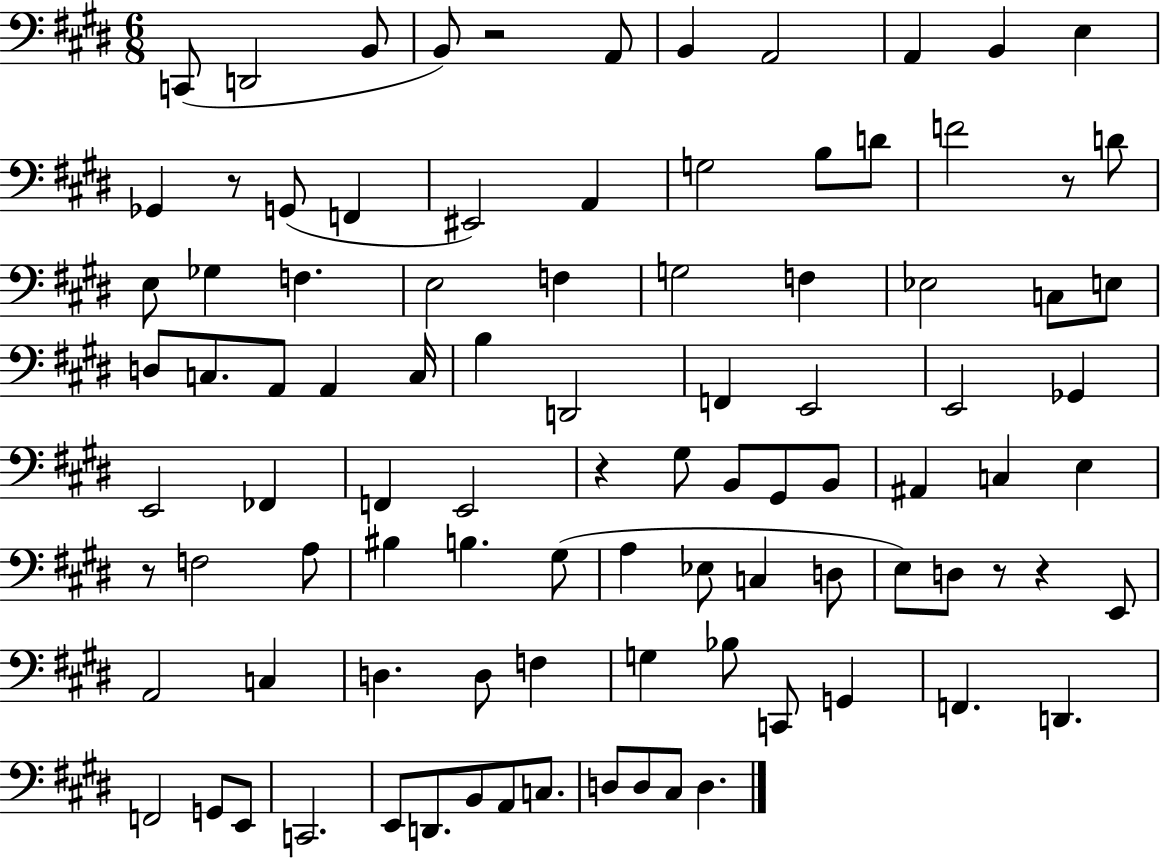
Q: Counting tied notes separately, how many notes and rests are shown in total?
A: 95